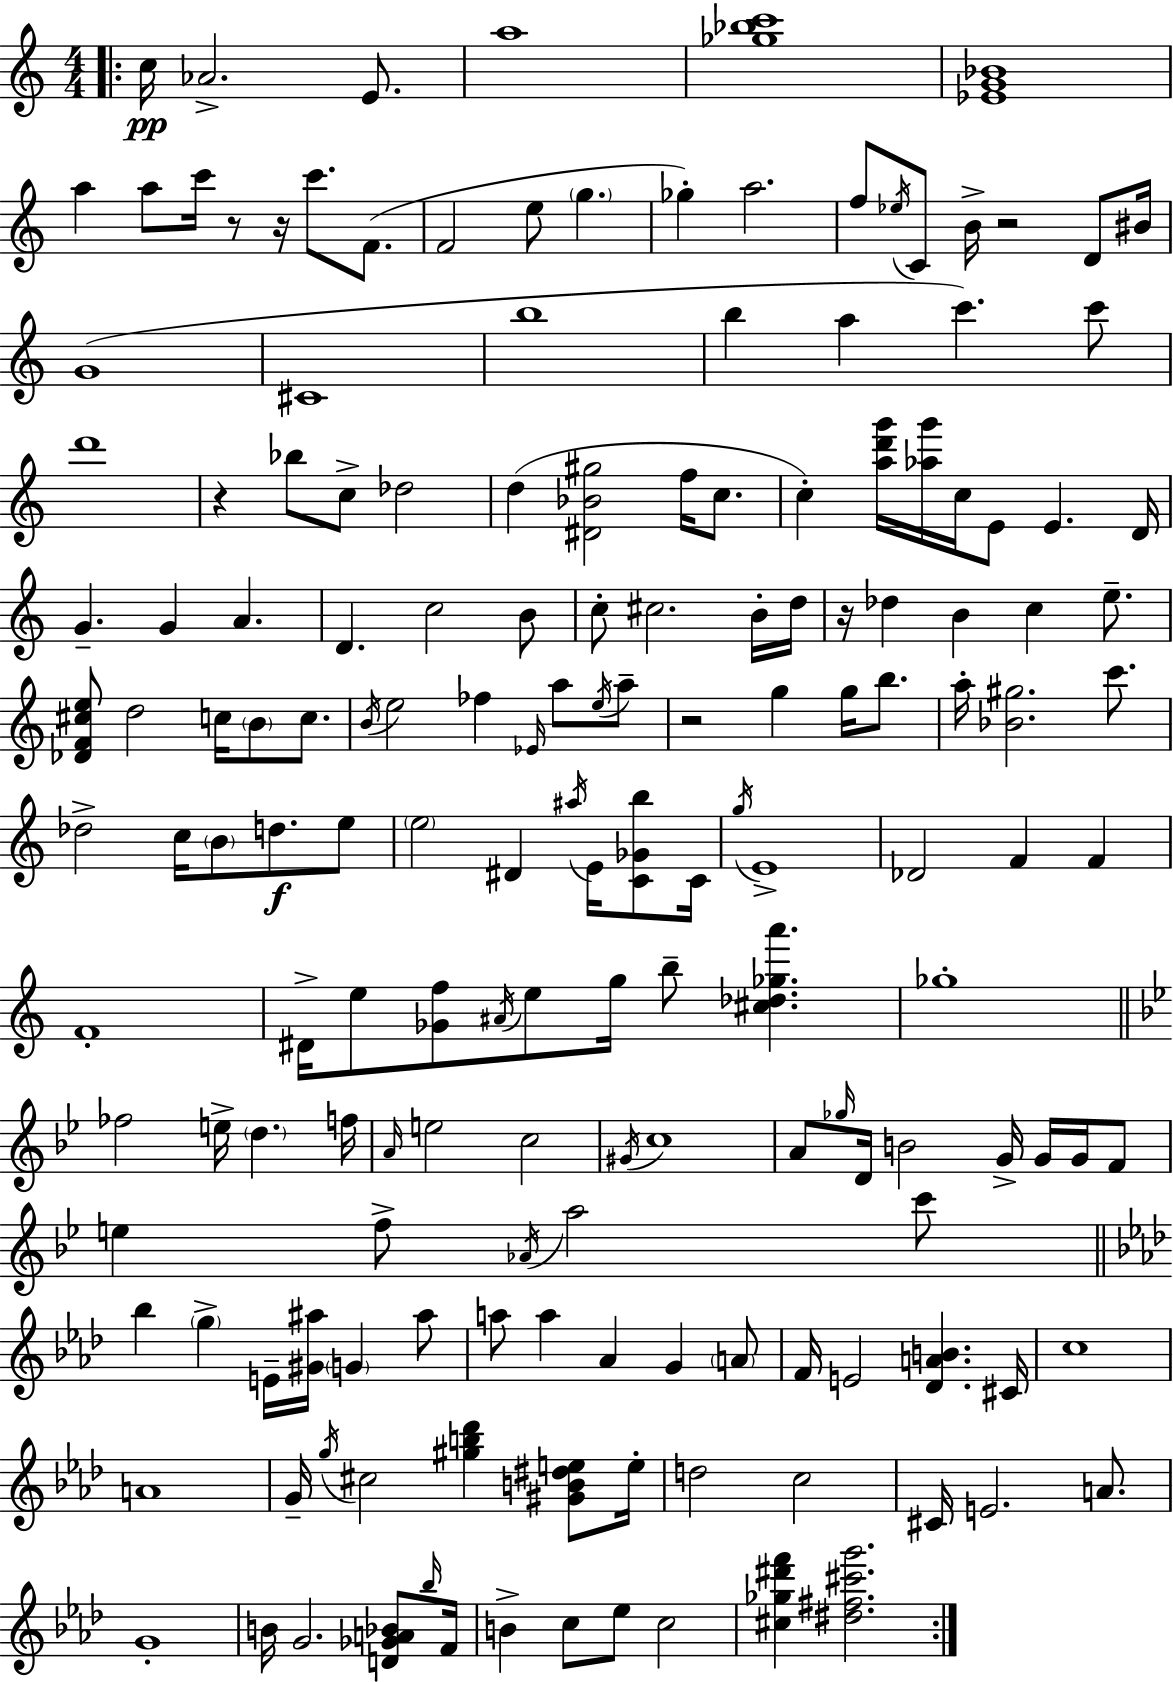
{
  \clef treble
  \numericTimeSignature
  \time 4/4
  \key a \minor
  \repeat volta 2 { \bar ".|:" c''16\pp aes'2.-> e'8. | a''1 | <ges'' bes'' c'''>1 | <ees' g' bes'>1 | \break a''4 a''8 c'''16 r8 r16 c'''8. f'8.( | f'2 e''8 \parenthesize g''4. | ges''4-.) a''2. | f''8 \acciaccatura { ees''16 } c'8 b'16-> r2 d'8 bis'16 | \break g'1( | cis'1 | b''1 | b''4 a''4 c'''4.) c'''8 | \break d'''1 | r4 bes''8 c''8-> des''2 | d''4( <dis' bes' gis''>2 f''16 c''8. | c''4-.) <a'' d''' g'''>16 <aes'' g'''>16 c''16 e'8 e'4. d'16 | \break g'4.-- g'4 a'4. | d'4. c''2 b'8 | c''8-. cis''2. b'16-. d''16 | r16 des''4 b'4 c''4 e''8.-- | \break <des' f' cis'' e''>8 d''2 c''16 \parenthesize b'8 c''8. | \acciaccatura { b'16 } e''2 fes''4 \grace { ees'16 } a''8 \acciaccatura { e''16 } a''8-- | r2 g''4 g''16 b''8. | a''16-. <bes' gis''>2. c'''8. | \break des''2-> c''16 \parenthesize b'8 d''8.\f e''8 | \parenthesize e''2 dis'4 \acciaccatura { ais''16 } e'16 <c' ges' b''>8 c'16 | \acciaccatura { g''16 } e'1-> | des'2 f'4 f'4 | \break f'1-. | dis'16-> e''8 <ges' f''>8 \acciaccatura { ais'16 } e''8 g''16 b''8-- <cis'' des'' ges'' a'''>4. | ges''1-. | \bar "||" \break \key g \minor fes''2 e''16-> \parenthesize d''4. f''16 | \grace { a'16 } e''2 c''2 | \acciaccatura { gis'16 } c''1 | a'8 \grace { ges''16 } d'16 b'2 g'16-> g'16 g'16 f'8 | \break e''4 f''8-> \acciaccatura { aes'16 } a''2 c'''8 | \bar "||" \break \key f \minor bes''4 \parenthesize g''4-> e'16-- <gis' ais''>16 \parenthesize g'4 ais''8 | a''8 a''4 aes'4 g'4 \parenthesize a'8 | f'16 e'2 <des' a' b'>4. cis'16 | c''1 | \break a'1 | g'16-- \acciaccatura { g''16 } cis''2 <gis'' b'' des'''>4 <gis' b' dis'' e''>8 e''16-. | d''2 c''2 | cis'16 e'2. a'8. | \break g'1-. | b'16 g'2. <d' ges' a' bes'>8 \grace { bes''16 } f'16 | b'4-> c''8 ees''8 c''2 | <cis'' ges'' dis''' f'''>4 <dis'' fis'' cis''' g'''>2. | \break }
}